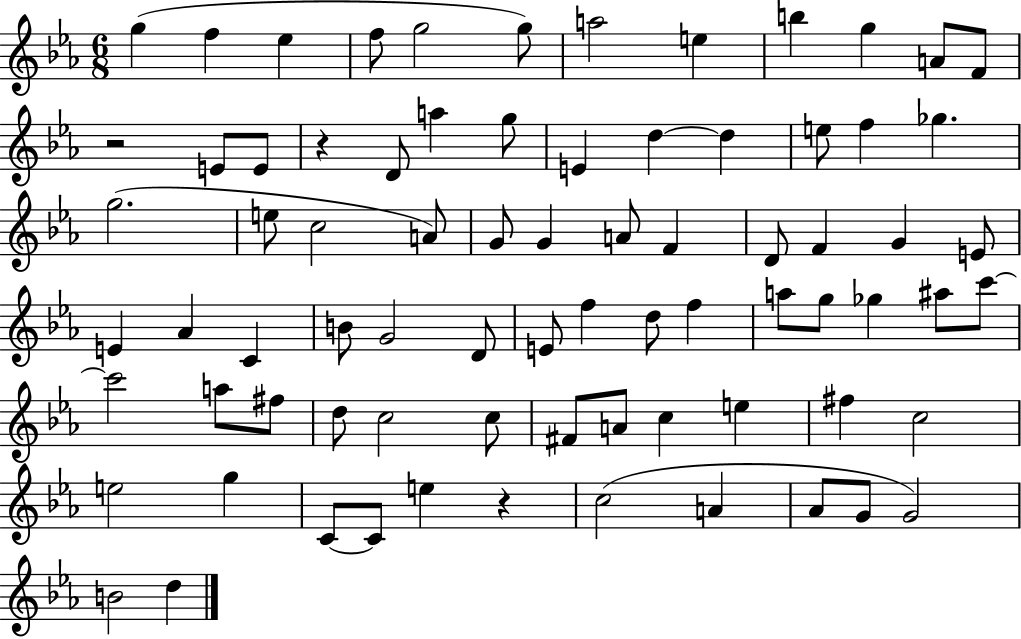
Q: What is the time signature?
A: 6/8